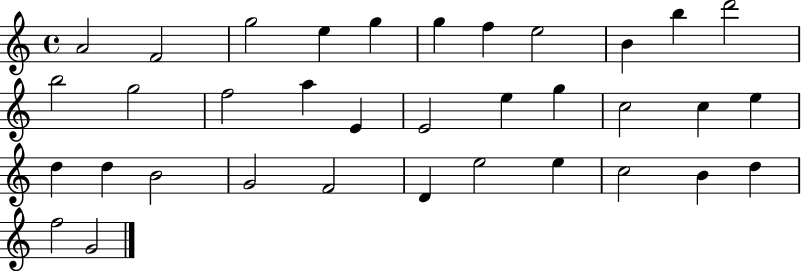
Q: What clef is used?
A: treble